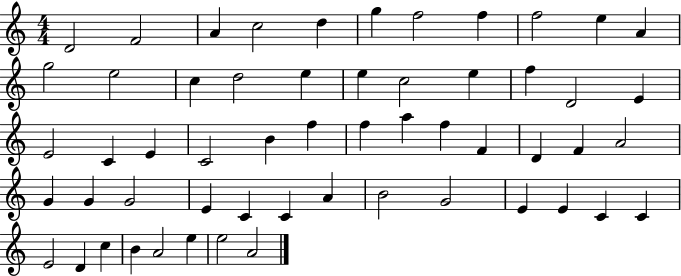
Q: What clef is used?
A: treble